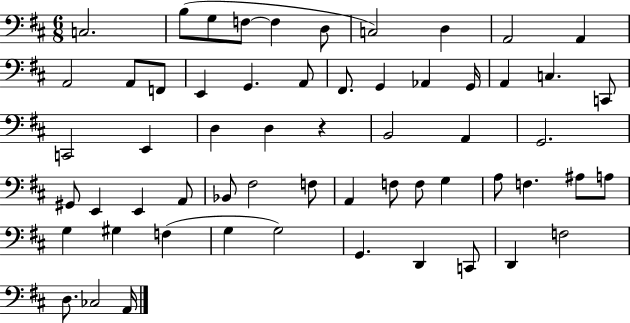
{
  \clef bass
  \numericTimeSignature
  \time 6/8
  \key d \major
  c2. | b8( g8 f8~ f4 d8 | c2) d4 | a,2 a,4 | \break a,2 a,8 f,8 | e,4 g,4. a,8 | fis,8. g,4 aes,4 g,16 | a,4 c4. c,8 | \break c,2 e,4 | d4 d4 r4 | b,2 a,4 | g,2. | \break gis,8 e,4 e,4 a,8 | bes,8 fis2 f8 | a,4 f8 f8 g4 | a8 f4. ais8 a8 | \break g4 gis4 f4( | g4 g2) | g,4. d,4 c,8 | d,4 f2 | \break d8. ces2 a,16 | \bar "|."
}